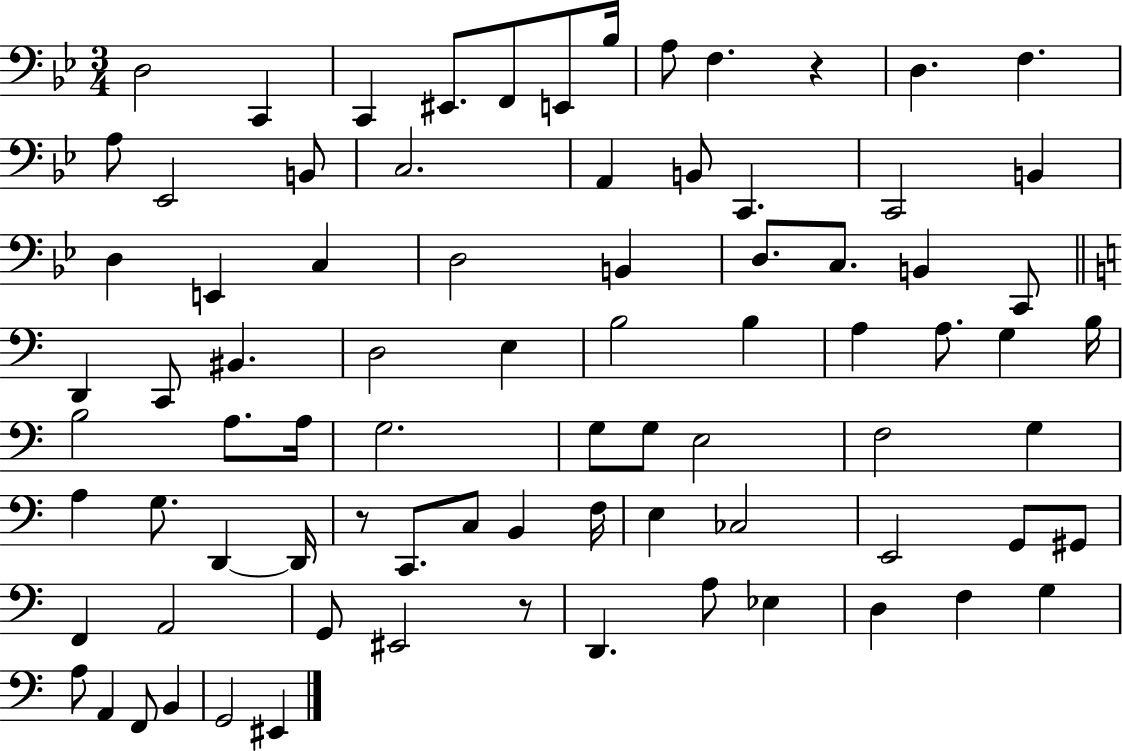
X:1
T:
M:3/4
L:1/8
K:Bb clef=bass
D,4 C,,2 | C,,2 ^E,,3/2 F,, =E,, B,/2 | A, F,3 z2 | D,3 F,3 |
A, E,,4 =B,, | C,6 | A,,2 =B,, C,,3 | C,,4 =B,,2 |
D,2 =E,,2 C,2 | D,4 =B,,2 | D,3/2 C,3/2 =B,,2 C,, ||
K:C clef=bass
D,,2 C,, ^B,,3 | D,4 E,2 | B,4 B,2 | A,2 A,3/2 G,2 B,/2 |
B,4 A,3/2 A,/2 | G,6 | G, G, E,4 | F,4 G,2 |
A,2 G,3/2 D,,2- D,,/2 | z C,,3/2 C, B,,2 F,/2 | E,2 _C,4 | E,,4 G,, ^G,, |
F,,2 A,,4 | G,, ^E,,4 z | D,,3 A, _E,2 | D,2 F,2 G,2 |
A, A,,2 F,, B,,2 | G,,4 ^E,,2 |]